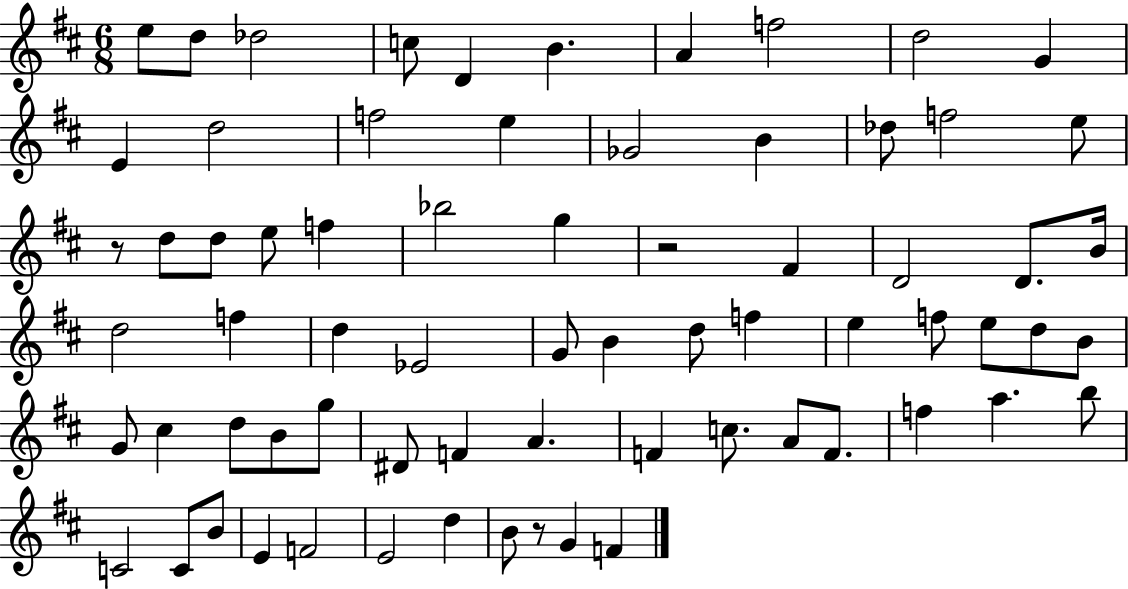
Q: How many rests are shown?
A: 3